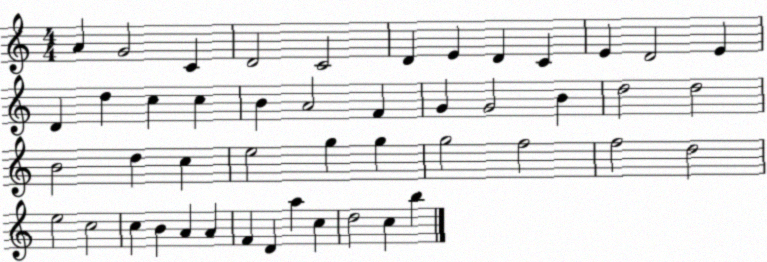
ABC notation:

X:1
T:
M:4/4
L:1/8
K:C
A2 G4 C2 | D4 C4 | D2 E2 D2 C2 | E2 D4 E2 |
D2 d2 c2 c2 | B2 A4 F2 | G2 G4 B2 | d4 d4 |
B4 d2 c2 | e4 g2 g2 | g4 f4 | f4 d4 |
e4 c4 | c2 B2 A2 A2 | F2 D2 a2 c2 | d4 c2 b2 |]